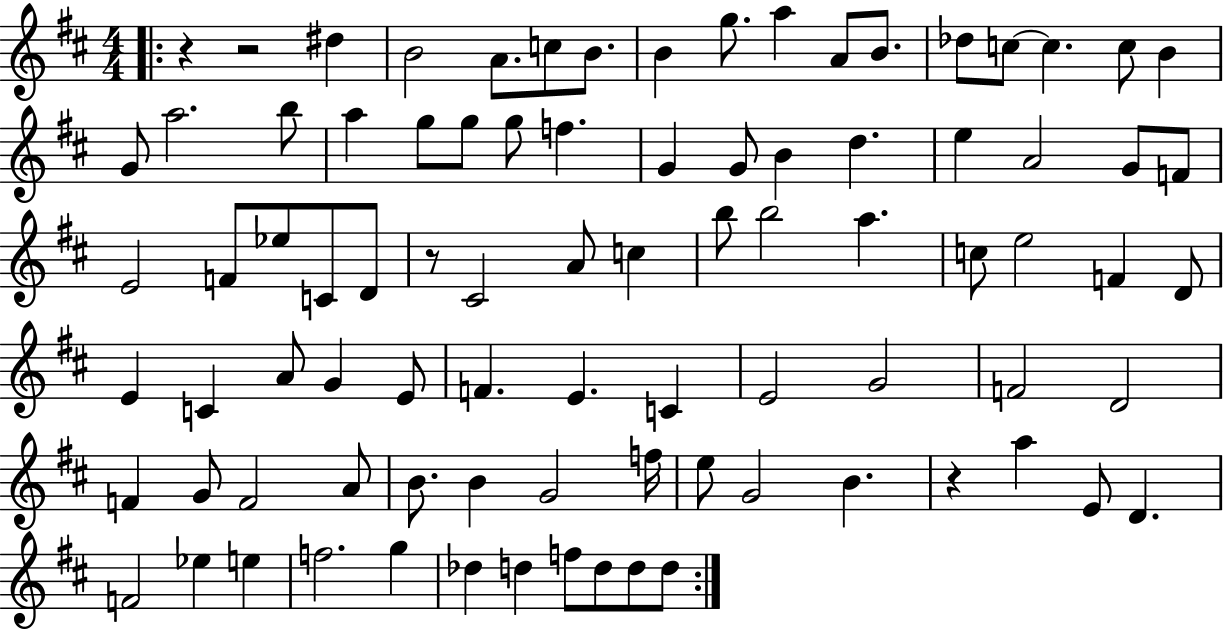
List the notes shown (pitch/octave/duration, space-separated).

R/q R/h D#5/q B4/h A4/e. C5/e B4/e. B4/q G5/e. A5/q A4/e B4/e. Db5/e C5/e C5/q. C5/e B4/q G4/e A5/h. B5/e A5/q G5/e G5/e G5/e F5/q. G4/q G4/e B4/q D5/q. E5/q A4/h G4/e F4/e E4/h F4/e Eb5/e C4/e D4/e R/e C#4/h A4/e C5/q B5/e B5/h A5/q. C5/e E5/h F4/q D4/e E4/q C4/q A4/e G4/q E4/e F4/q. E4/q. C4/q E4/h G4/h F4/h D4/h F4/q G4/e F4/h A4/e B4/e. B4/q G4/h F5/s E5/e G4/h B4/q. R/q A5/q E4/e D4/q. F4/h Eb5/q E5/q F5/h. G5/q Db5/q D5/q F5/e D5/e D5/e D5/e